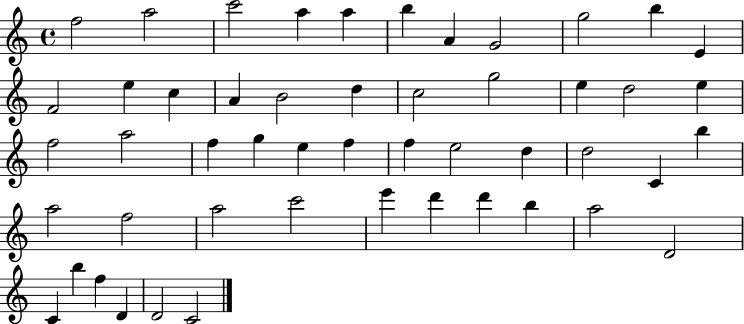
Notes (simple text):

F5/h A5/h C6/h A5/q A5/q B5/q A4/q G4/h G5/h B5/q E4/q F4/h E5/q C5/q A4/q B4/h D5/q C5/h G5/h E5/q D5/h E5/q F5/h A5/h F5/q G5/q E5/q F5/q F5/q E5/h D5/q D5/h C4/q B5/q A5/h F5/h A5/h C6/h E6/q D6/q D6/q B5/q A5/h D4/h C4/q B5/q F5/q D4/q D4/h C4/h